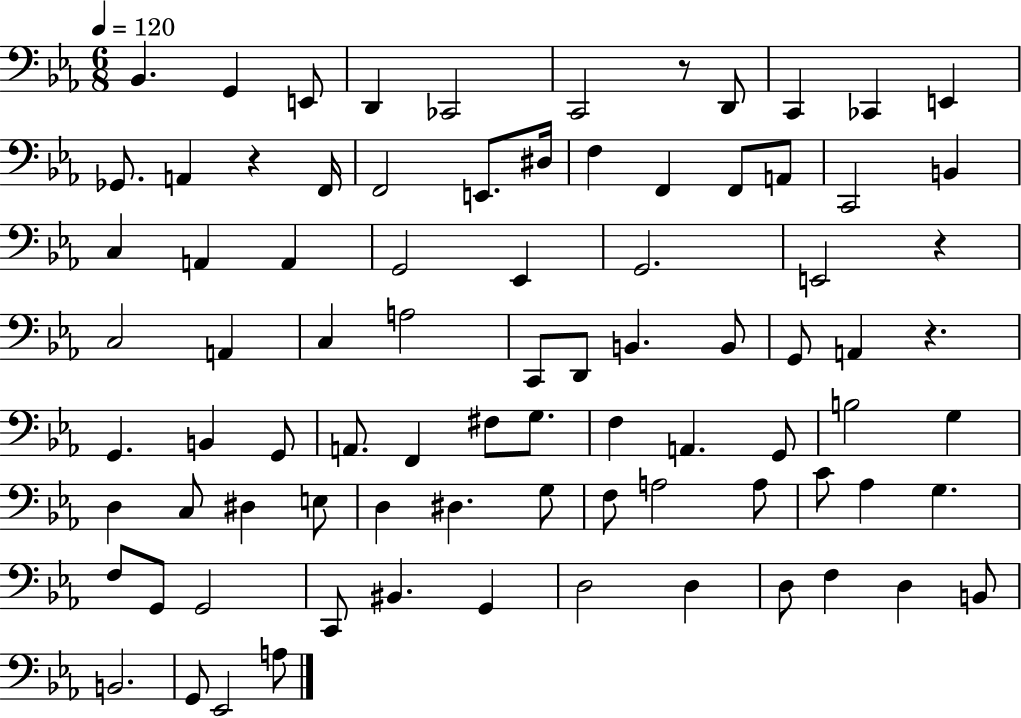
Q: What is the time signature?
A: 6/8